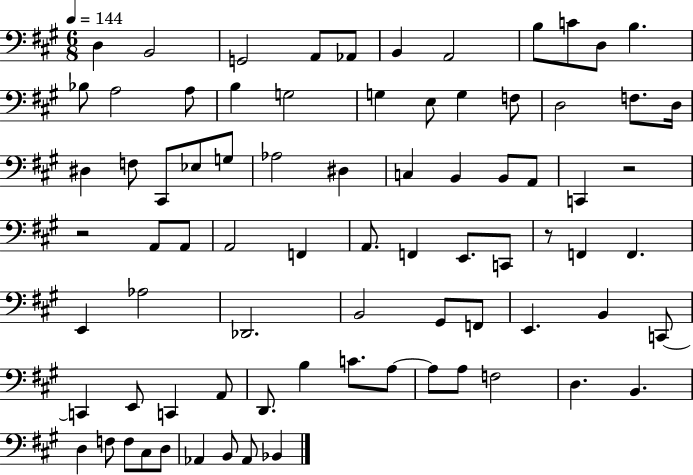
X:1
T:
M:6/8
L:1/8
Q:1/4=144
K:A clef=bass
D,2 B,,4 | =G,,4 A,, _A,, | B,,2 A,,4 | B, =C D, B,3 |
_B, A,4 A, | B,2 =G,4 | =G,2 E, =G,2 =F, | D,4 =F,3/2 D,/2 |
^D,2 =F, C,, _E, =G, | _A,4 ^D,2 | =C,2 B,,2 B,, A,, | =C,,2 z4 |
z4 A,, A,, | A,,4 =F,,2 | A,,3/2 =F,,2 E,,3/2 =C,, | z =F,,2 =F,,3 |
E,,2 _A,4 | _D,,6 | B,,4 G,, =F,, | E,,3 B,,2 =C,,- |
=C,,2 E,, =C,,2 A,, | D,,3/2 B,2 =C3/2 A,- | A, A, =F,4 | D,3 B,,3 |
D,2 =F, =F, C, D, | _A,,2 B,, _A,, _B,,2 |]